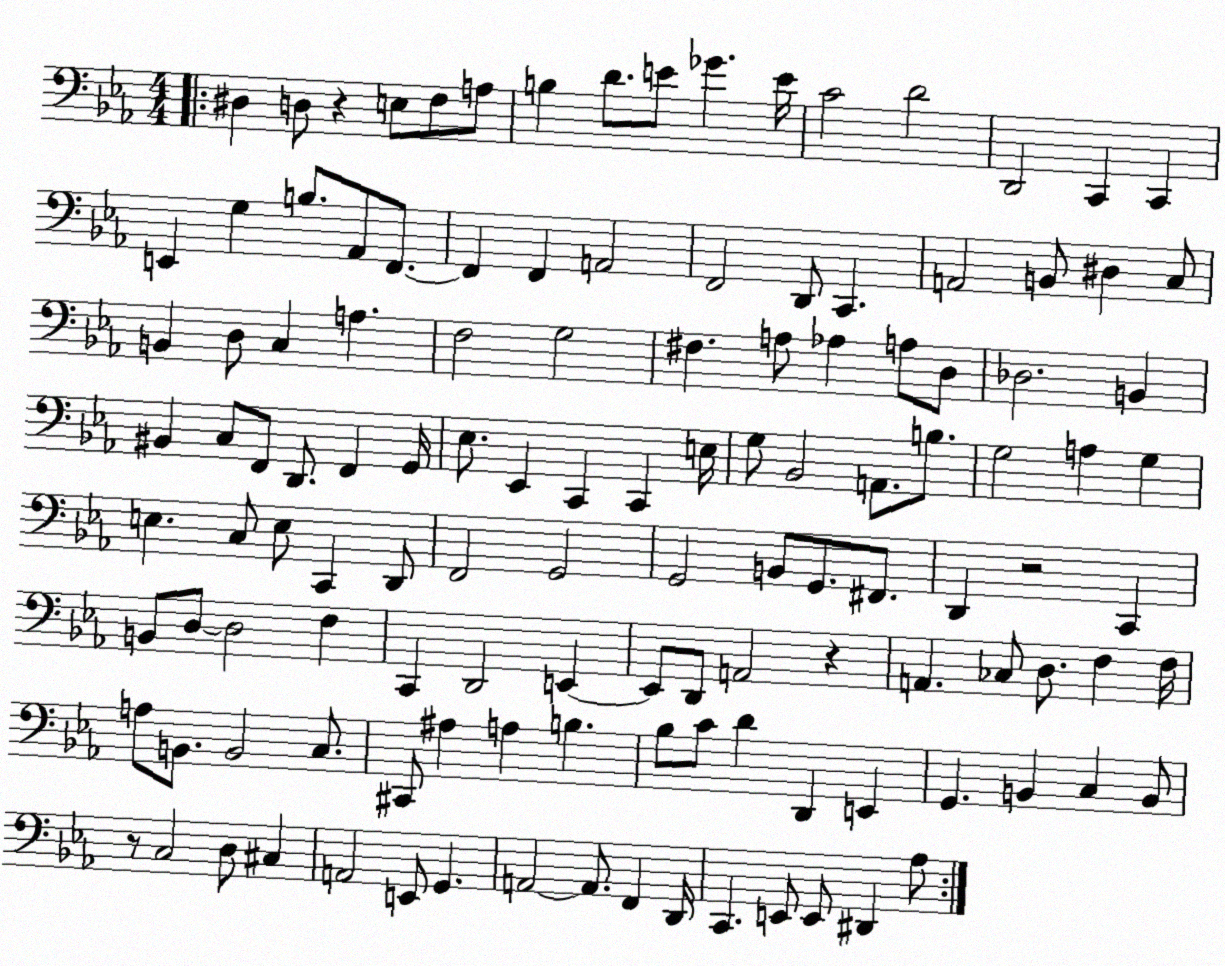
X:1
T:
M:4/4
L:1/8
K:Eb clef=bass
|: ^D,2 =D, z2 =E, F, =A, | =B,2 D3/2 =E _G3 =E/2 | C4 D4 | D,,4 C,,2 C,,2 |
=E,,2 G,2 =B,3/2 A,, F,,3/2- | F,,2 F,,2 =A,,4 | F,,4 D,, C,,3 | =A,,4 =B,, ^D,2 C, |
=B,,2 D, C,2 =A,3 | F,4 G,4 | ^F,3 =A, _A,2 =A, D, | _D,6 =B,,2 |
^B,,2 C, F,, D,,3/2 F,,2 G,,/2 | E,3/2 E,,2 C,,2 C,,2 =E,/2 | G, B,,4 =A,,3/2 =B,3/2 | G,4 =A,2 G,2 |
=E,3 C, =E, C,,2 D,, | F,,4 G,,4 | G,,4 =B,, G,,3/2 ^F,,3/2 | D,,2 z4 C,,2 |
=B,, D,- D,4 F,2 | C,,2 D,,4 =E,,2- | =E,, D,, =A,,4 z2 | =A,,3 _C, D,3/2 F,2 F,/2 |
=A, =B,,3/2 =B,,4 C,3/2 | ^C,, ^A,2 =A,2 =B,3 | B, C D2 D,,2 =E,,2 | G,,3 =B,,2 C,2 =B,, |
z C,4 D, ^C,2 | =A,,4 =E,, G,,3 | =A,,4- =A,,3/2 F,,2 D,,/2 | C,,3 =E,, =E,, ^D,,2 A, :|